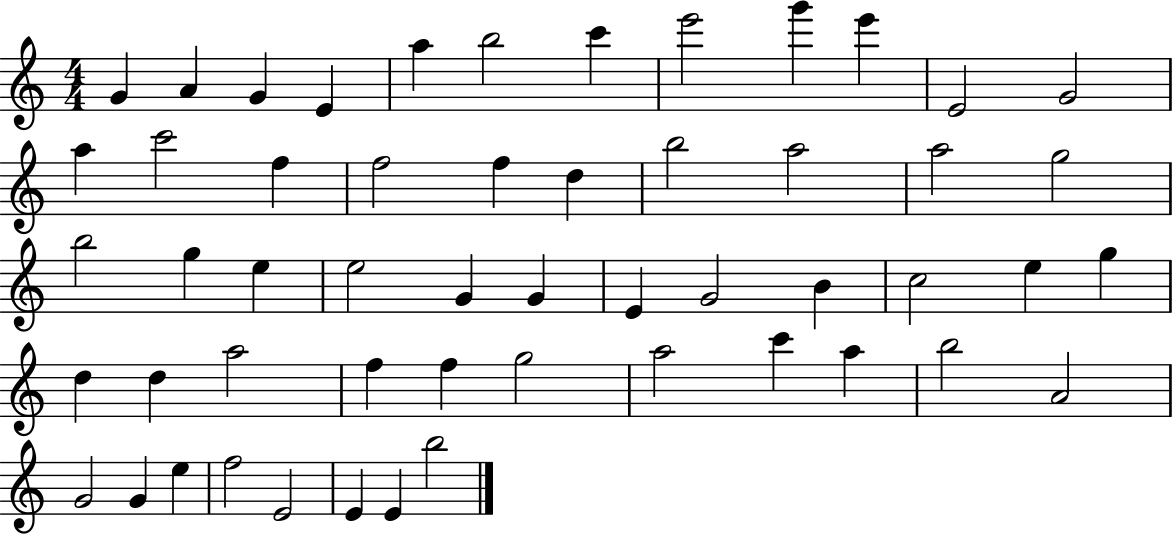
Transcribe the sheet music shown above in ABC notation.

X:1
T:
M:4/4
L:1/8
K:C
G2 A2 G2 E2 | a2 b4 c'2 | e'4 g'2 e'2 | E4 G4 |
a2 c'4 f2 | f4 f2 d2 | b4 a4 | a4 g4 |
b4 g2 e2 | e4 G2 G2 | E2 G4 B2 | c4 e2 g2 |
d2 d2 a4 | f2 f2 g4 | a4 c'2 a2 | b4 A4 |
G4 G2 e2 | f4 E4 | E2 E2 b4 |]